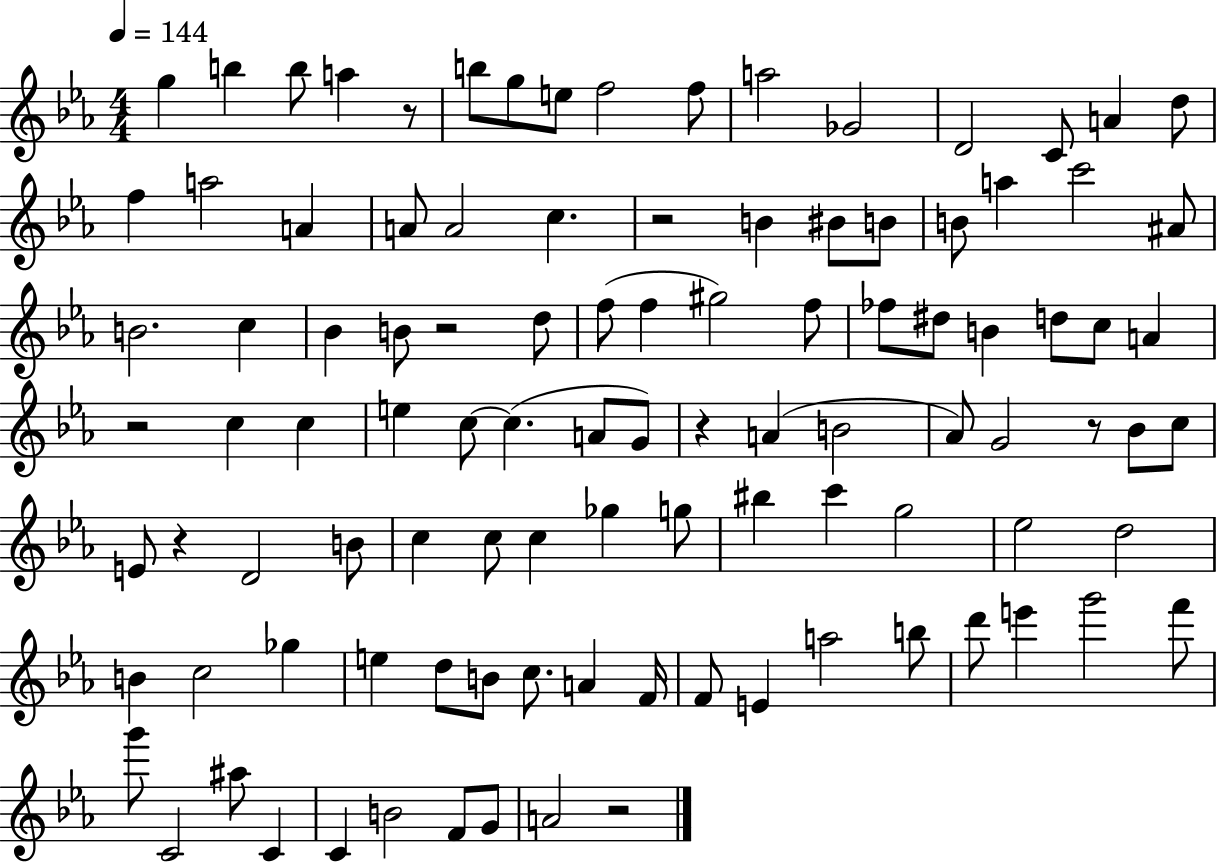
G5/q B5/q B5/e A5/q R/e B5/e G5/e E5/e F5/h F5/e A5/h Gb4/h D4/h C4/e A4/q D5/e F5/q A5/h A4/q A4/e A4/h C5/q. R/h B4/q B#4/e B4/e B4/e A5/q C6/h A#4/e B4/h. C5/q Bb4/q B4/e R/h D5/e F5/e F5/q G#5/h F5/e Fb5/e D#5/e B4/q D5/e C5/e A4/q R/h C5/q C5/q E5/q C5/e C5/q. A4/e G4/e R/q A4/q B4/h Ab4/e G4/h R/e Bb4/e C5/e E4/e R/q D4/h B4/e C5/q C5/e C5/q Gb5/q G5/e B#5/q C6/q G5/h Eb5/h D5/h B4/q C5/h Gb5/q E5/q D5/e B4/e C5/e. A4/q F4/s F4/e E4/q A5/h B5/e D6/e E6/q G6/h F6/e G6/e C4/h A#5/e C4/q C4/q B4/h F4/e G4/e A4/h R/h